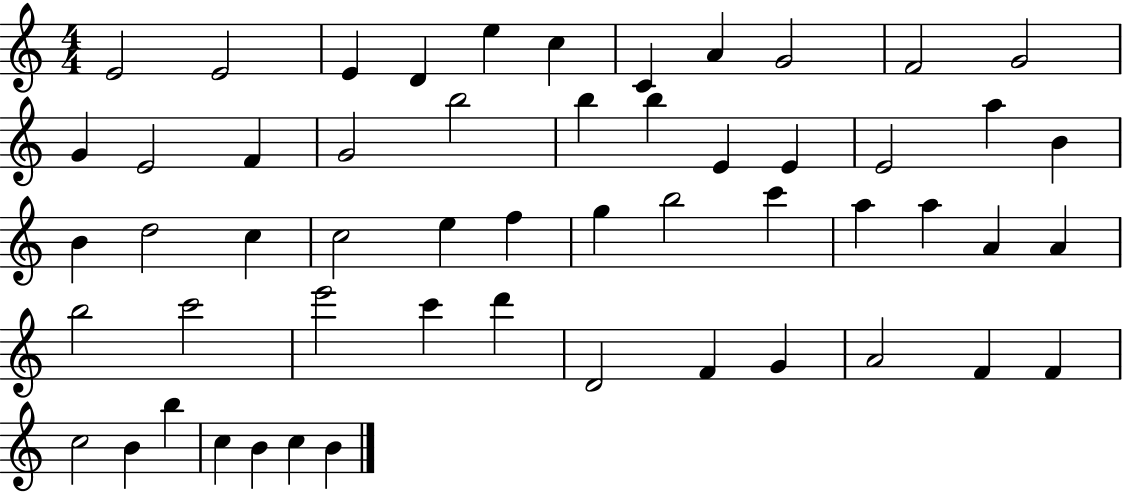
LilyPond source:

{
  \clef treble
  \numericTimeSignature
  \time 4/4
  \key c \major
  e'2 e'2 | e'4 d'4 e''4 c''4 | c'4 a'4 g'2 | f'2 g'2 | \break g'4 e'2 f'4 | g'2 b''2 | b''4 b''4 e'4 e'4 | e'2 a''4 b'4 | \break b'4 d''2 c''4 | c''2 e''4 f''4 | g''4 b''2 c'''4 | a''4 a''4 a'4 a'4 | \break b''2 c'''2 | e'''2 c'''4 d'''4 | d'2 f'4 g'4 | a'2 f'4 f'4 | \break c''2 b'4 b''4 | c''4 b'4 c''4 b'4 | \bar "|."
}